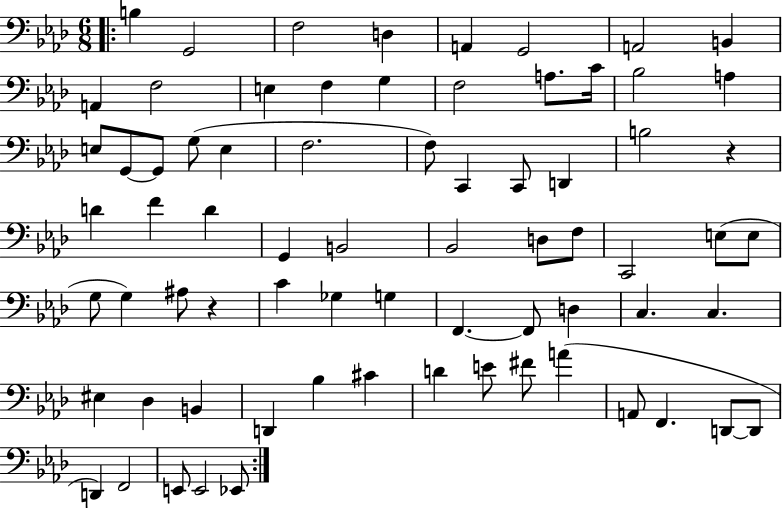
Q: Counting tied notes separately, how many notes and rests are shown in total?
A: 72